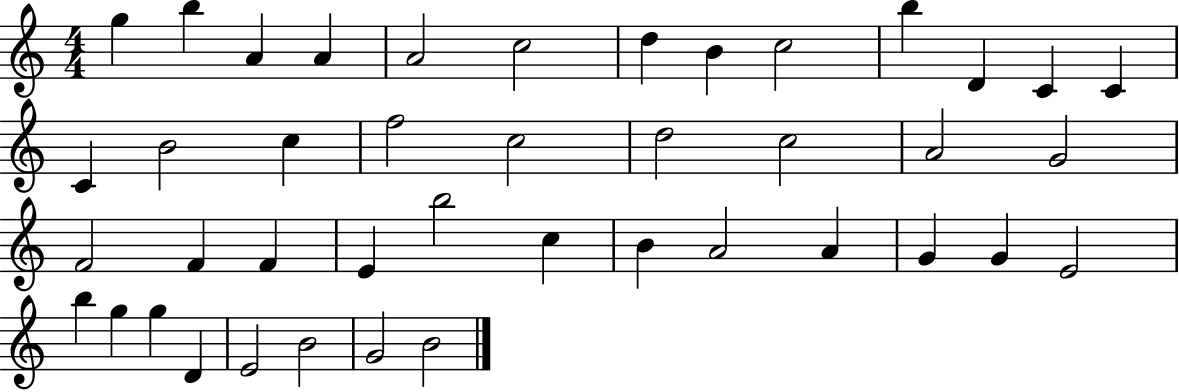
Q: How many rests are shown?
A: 0